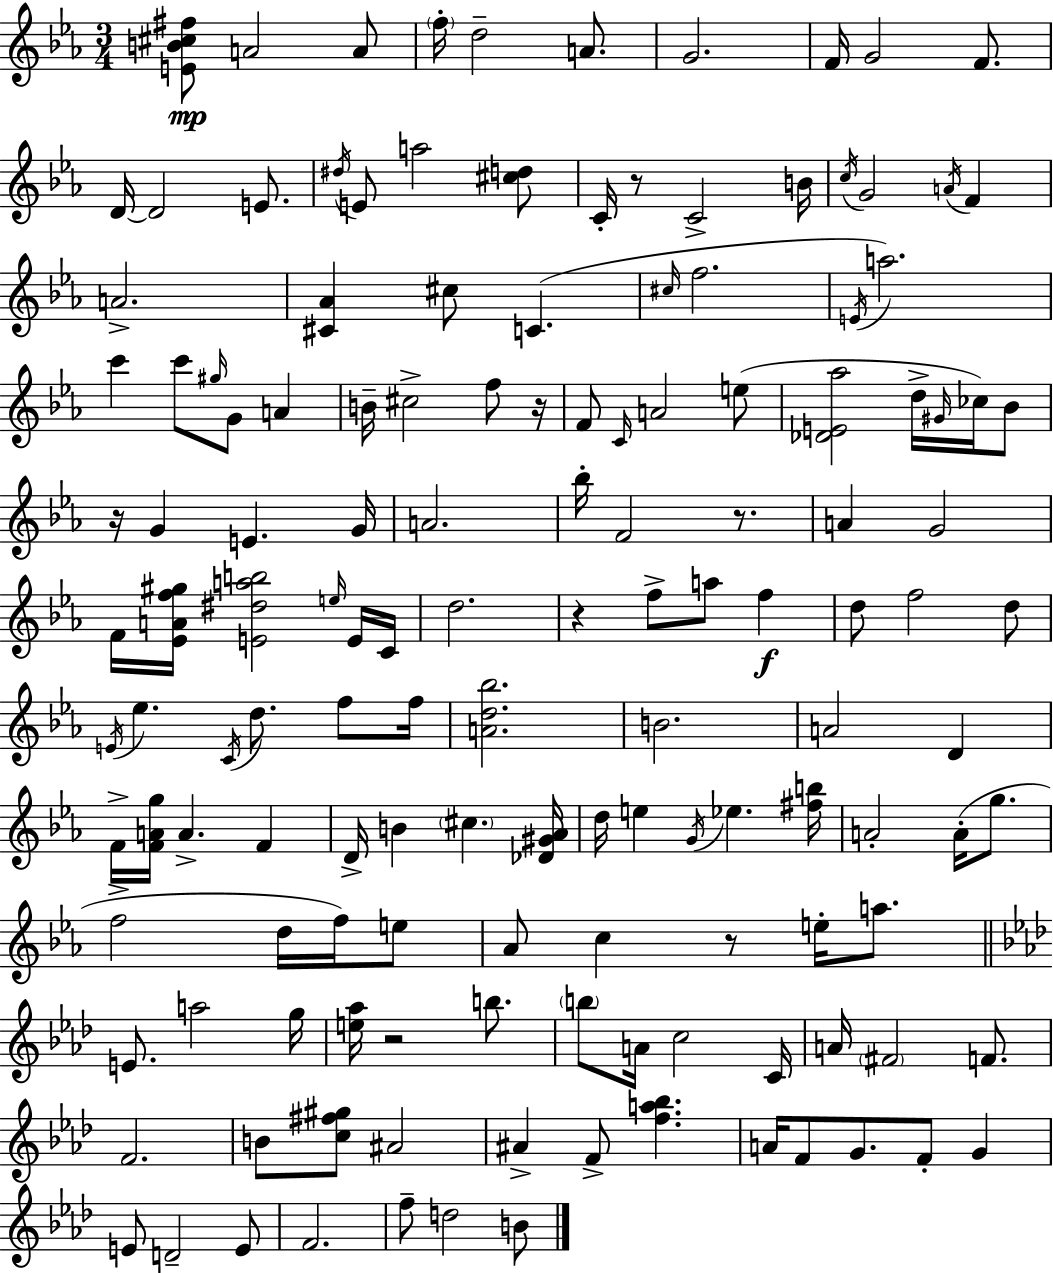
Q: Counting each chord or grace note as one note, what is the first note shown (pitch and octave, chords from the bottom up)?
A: [E4,B4,C#5,F#5]